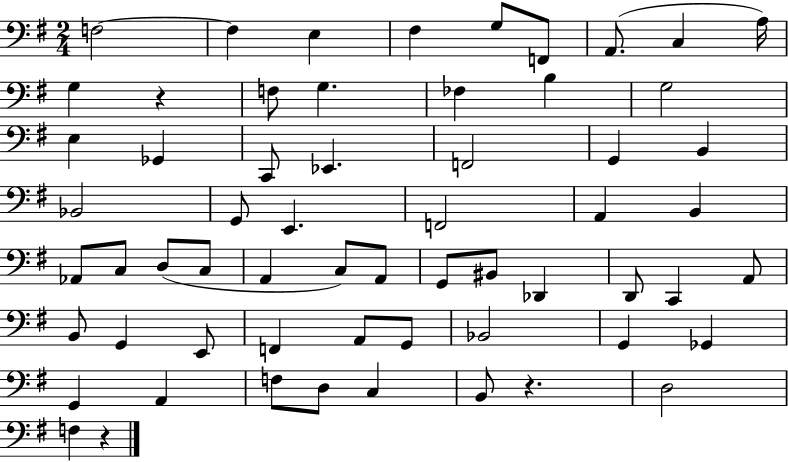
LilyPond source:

{
  \clef bass
  \numericTimeSignature
  \time 2/4
  \key g \major
  f2~ | f4 e4 | fis4 g8 f,8 | a,8.( c4 a16) | \break g4 r4 | f8 g4. | fes4 b4 | g2 | \break e4 ges,4 | c,8 ees,4. | f,2 | g,4 b,4 | \break bes,2 | g,8 e,4. | f,2 | a,4 b,4 | \break aes,8 c8 d8( c8 | a,4 c8) a,8 | g,8 bis,8 des,4 | d,8 c,4 a,8 | \break b,8 g,4 e,8 | f,4 a,8 g,8 | bes,2 | g,4 ges,4 | \break g,4 a,4 | f8 d8 c4 | b,8 r4. | d2 | \break f4 r4 | \bar "|."
}